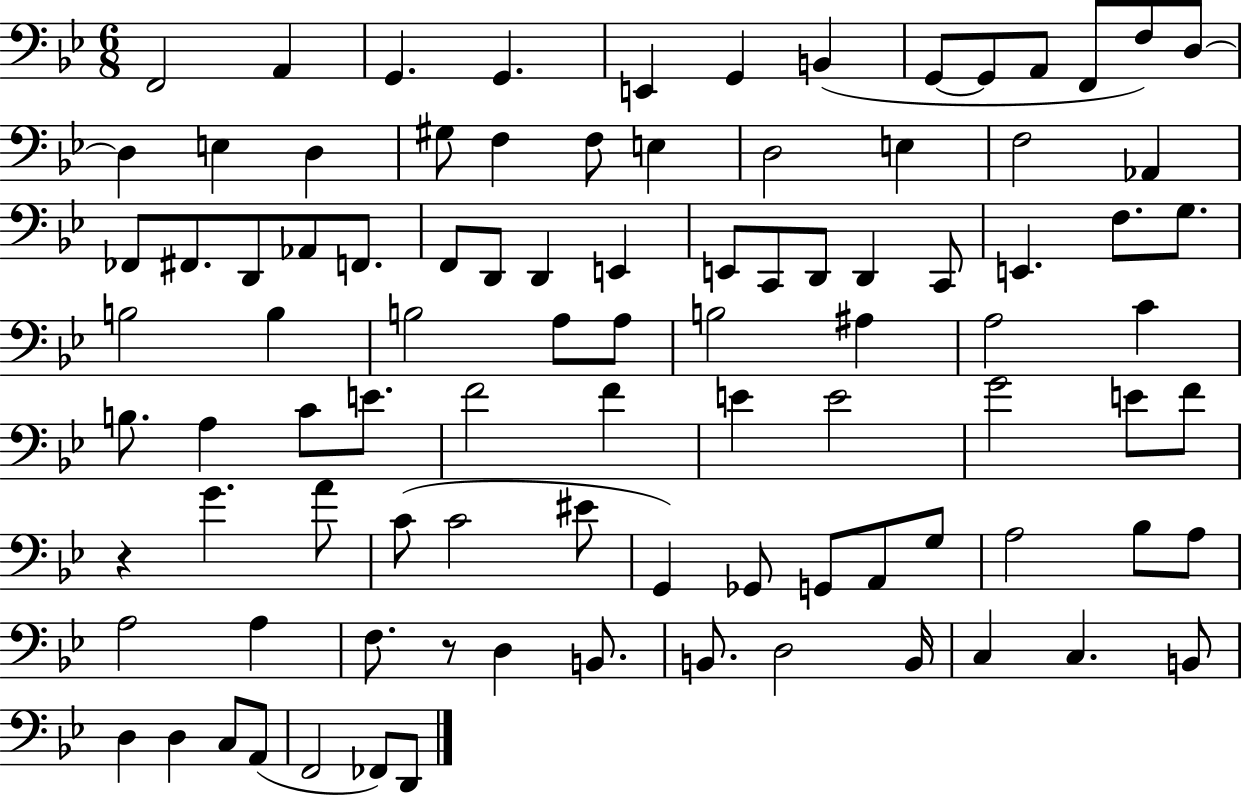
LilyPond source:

{
  \clef bass
  \numericTimeSignature
  \time 6/8
  \key bes \major
  f,2 a,4 | g,4. g,4. | e,4 g,4 b,4( | g,8~ g,8 a,8 f,8 f8) d8~ | \break d4 e4 d4 | gis8 f4 f8 e4 | d2 e4 | f2 aes,4 | \break fes,8 fis,8. d,8 aes,8 f,8. | f,8 d,8 d,4 e,4 | e,8 c,8 d,8 d,4 c,8 | e,4. f8. g8. | \break b2 b4 | b2 a8 a8 | b2 ais4 | a2 c'4 | \break b8. a4 c'8 e'8. | f'2 f'4 | e'4 e'2 | g'2 e'8 f'8 | \break r4 g'4. a'8 | c'8( c'2 eis'8 | g,4) ges,8 g,8 a,8 g8 | a2 bes8 a8 | \break a2 a4 | f8. r8 d4 b,8. | b,8. d2 b,16 | c4 c4. b,8 | \break d4 d4 c8 a,8( | f,2 fes,8) d,8 | \bar "|."
}